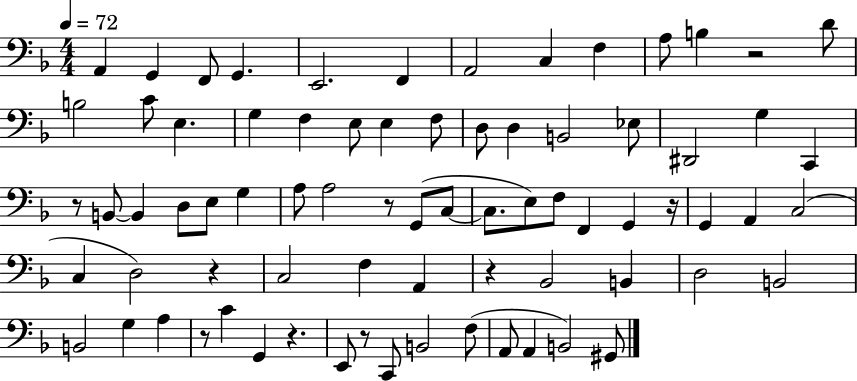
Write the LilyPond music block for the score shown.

{
  \clef bass
  \numericTimeSignature
  \time 4/4
  \key f \major
  \tempo 4 = 72
  a,4 g,4 f,8 g,4. | e,2. f,4 | a,2 c4 f4 | a8 b4 r2 d'8 | \break b2 c'8 e4. | g4 f4 e8 e4 f8 | d8 d4 b,2 ees8 | dis,2 g4 c,4 | \break r8 b,8~ b,4 d8 e8 g4 | a8 a2 r8 g,8( c8~ | c8. e8) f8 f,4 g,4 r16 | g,4 a,4 c2( | \break c4 d2) r4 | c2 f4 a,4 | r4 bes,2 b,4 | d2 b,2 | \break b,2 g4 a4 | r8 c'4 g,4 r4. | e,8 r8 c,8 b,2 f8( | a,8 a,4 b,2) gis,8 | \break \bar "|."
}